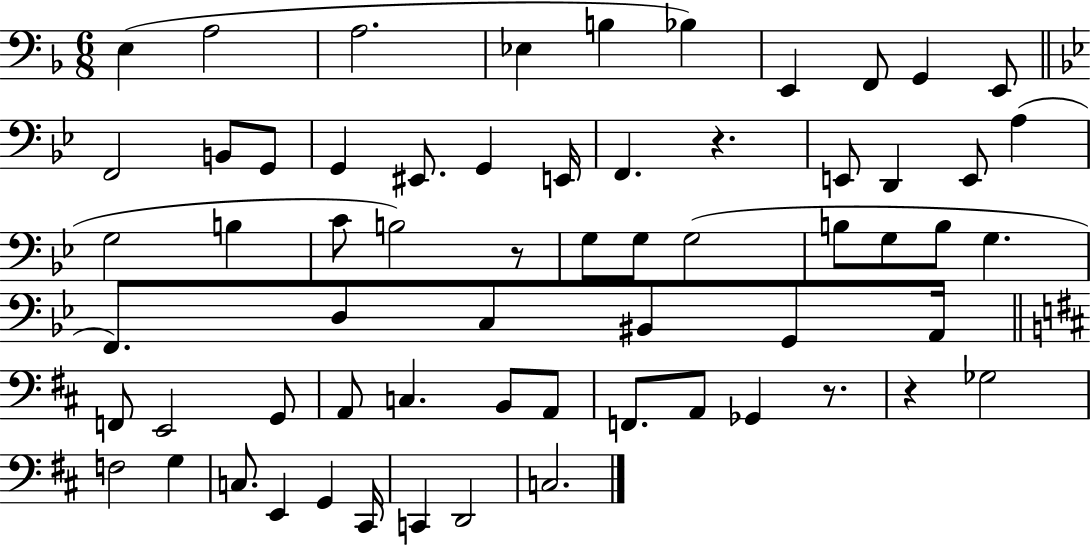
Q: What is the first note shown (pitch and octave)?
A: E3